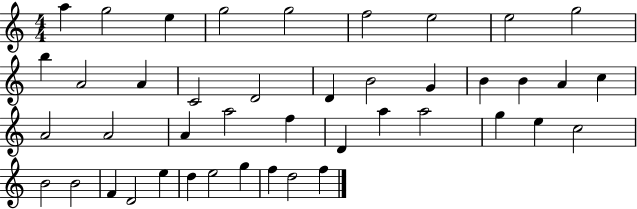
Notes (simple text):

A5/q G5/h E5/q G5/h G5/h F5/h E5/h E5/h G5/h B5/q A4/h A4/q C4/h D4/h D4/q B4/h G4/q B4/q B4/q A4/q C5/q A4/h A4/h A4/q A5/h F5/q D4/q A5/q A5/h G5/q E5/q C5/h B4/h B4/h F4/q D4/h E5/q D5/q E5/h G5/q F5/q D5/h F5/q